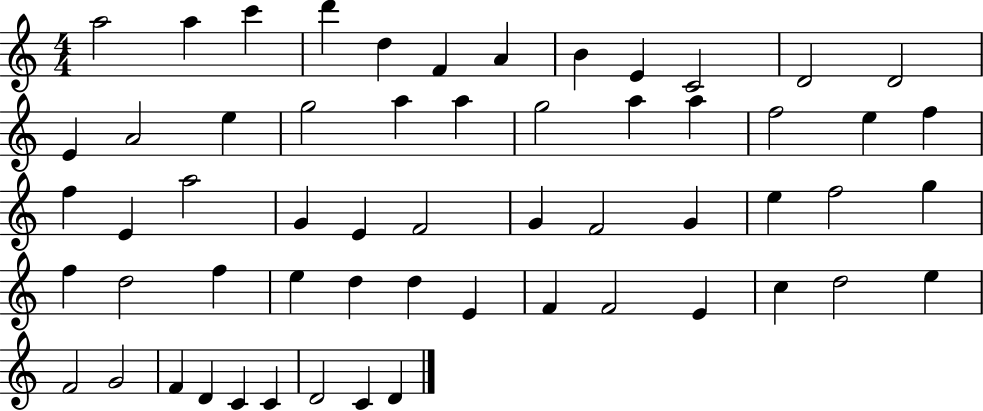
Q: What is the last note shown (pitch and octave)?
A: D4